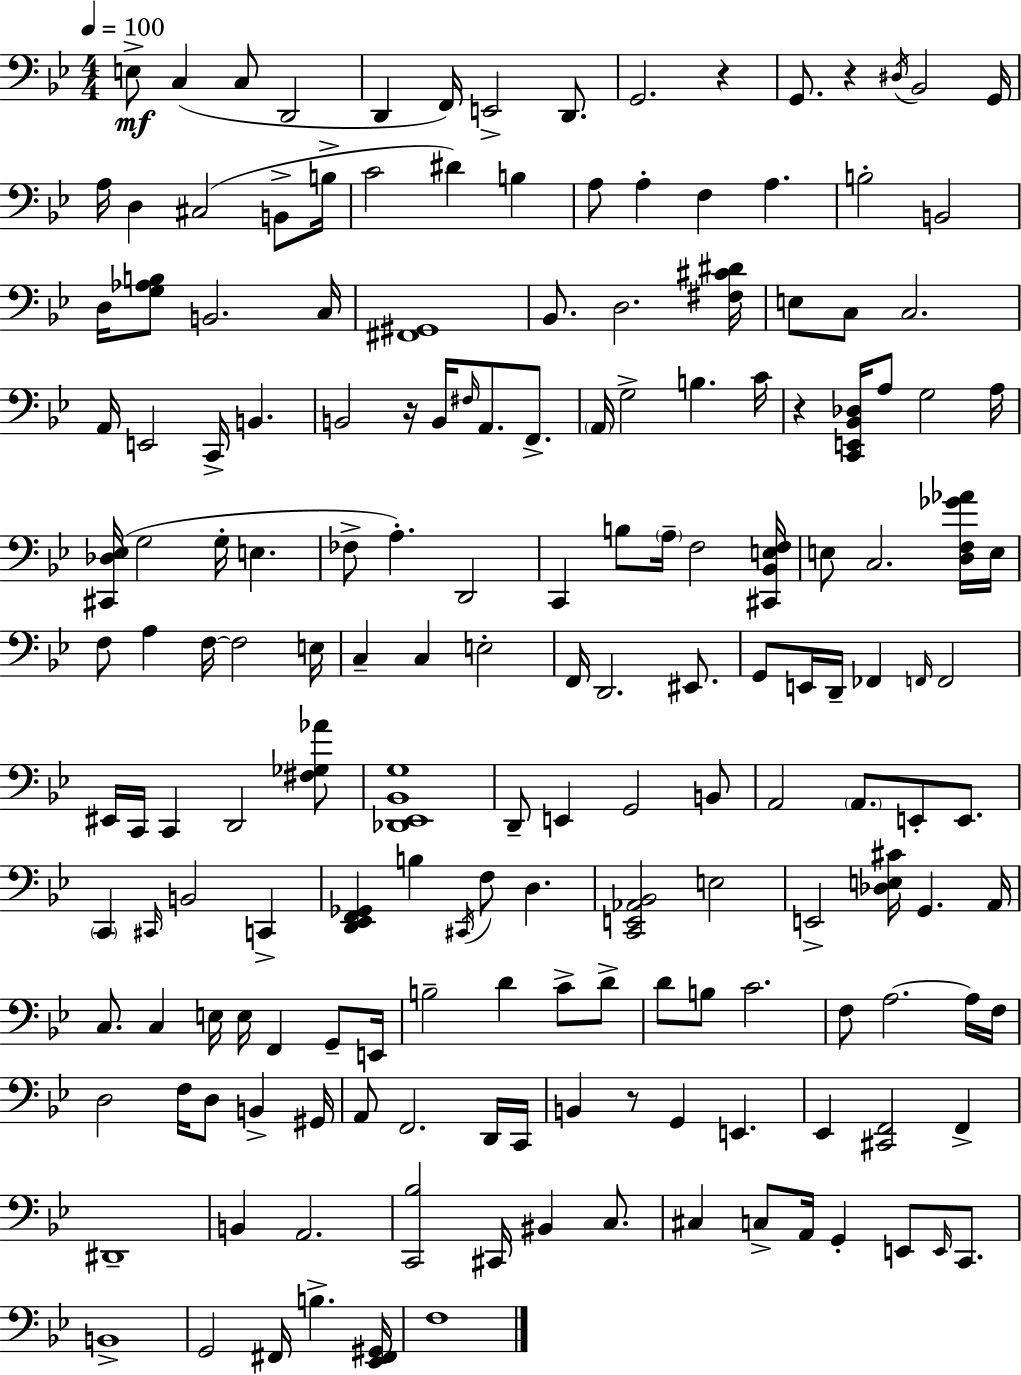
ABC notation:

X:1
T:
M:4/4
L:1/8
Q:1/4=100
K:Bb clef=bass
!mf!!accent!=E, (C,2 C, D,,4 | D,,2 F,,/2) !accent!=E,,4 D,,3/2 | G,,6 z2 | G,,3/2 z2 {/^D,/2} B,,4 G,,/2 |
A,/2 D,2 (^C,4 !accent!=B,, !accent!=B,/2 | C4 ^D2) =B,2 | A, .A,2 F,2 A,3 | .=B,4 =B,,4 |
D,/2 [G,_A,=B,] =B,,6 C,/2 | [^F,,^G,,]8 | B,,3/2 D,6 [^F,^C^D]/2 | =E, C, C,6 |
A,,/2 =E,,4 !accent!C,,/2 =B,,3 | =B,,4 z/2 =B,,/2 {^F,/2} A,,3/2 !accent!=F,,3/2 | A,,/2 !accent!G,4 =B,3 C/2 | z2 [C,,=E,,B,,_D,]/2 A, G,4 A,/2 |
([^C,,_D,E,]/2 G,4 .G,/2 =E,3 | !accent!_F, .A,3) D,,4 | C,,2 =B, !tenuto!A,/2 F,4 [^C,,_B,,=E,F,]/2 | =E, C,6 [D,F,_G_A]/2 =E,/2 |
F, A,2 F,/2- F,4 =E,/2 | !tenuto!C,2 C,2 .=E,4 | F,,/2 D,,6 ^E,,3/2 | G,, =E,,/2 !tenuto!D,,/2 _F,,2 {=F,,/2} =F,,4 |
^E,,/2 C,,/2 C,,2 D,,4 [^F,_G,_A] | [_D,,E,,B,,G,]8 | !tenuto!D,, =E,,2 G,,4 =B,, | A,,4 A,,3/2 .=E,, =E,,3/2 |
C,,2 {^C,,/2} =B,,4 !accent!=C,,2 | [D,,E,,F,,_G,,]2 =B,2 {/^C,,/2} F, D,3 | [C,,=E,,_A,,B,,]4 =E,4 | !accent!=E,,4 [_D,=E,^C]/2 G,,3 A,,/2 |
C,3/2 C,2 =E,/2 =E,/2 F,,2 !tenuto!G,, =E,,/2 | !tenuto!=B,4 D2 !accent!C !accent!D | D =B, C6 | F, A,6- A,/2 F,/2 |
D,4 F,/2 D, !accent!=B,,2 ^G,,/2 | A,, F,,6 D,,/2 C,,/2 | =B,,2 z G,,2 =E,,3 | E,,2 [^C,,F,,]4 !accent!F,,2 |
!tenuto!^D,,8 | =B,,2 A,,6 | [C,,B,]4 ^C,,/2 ^B,,2 =C,3/2 | ^C,2 !accent!=C, A,,/2 .G,,2 =E,, {=E,,/2} =C,,3/2 |
!accent!=B,,8 | G,,4 ^F,,/2 !accent!=B,3 [E,,^F,,^G,,]/2 | F,8 |]